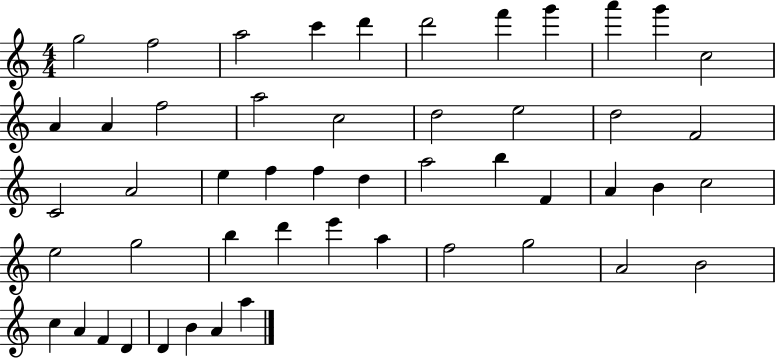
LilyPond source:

{
  \clef treble
  \numericTimeSignature
  \time 4/4
  \key c \major
  g''2 f''2 | a''2 c'''4 d'''4 | d'''2 f'''4 g'''4 | a'''4 g'''4 c''2 | \break a'4 a'4 f''2 | a''2 c''2 | d''2 e''2 | d''2 f'2 | \break c'2 a'2 | e''4 f''4 f''4 d''4 | a''2 b''4 f'4 | a'4 b'4 c''2 | \break e''2 g''2 | b''4 d'''4 e'''4 a''4 | f''2 g''2 | a'2 b'2 | \break c''4 a'4 f'4 d'4 | d'4 b'4 a'4 a''4 | \bar "|."
}